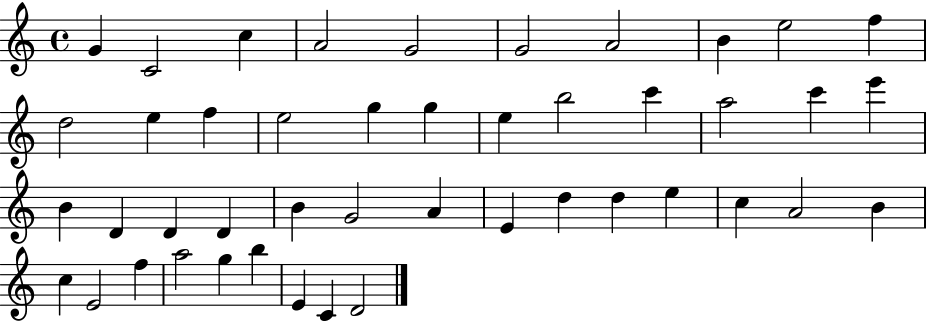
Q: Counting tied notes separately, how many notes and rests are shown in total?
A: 45